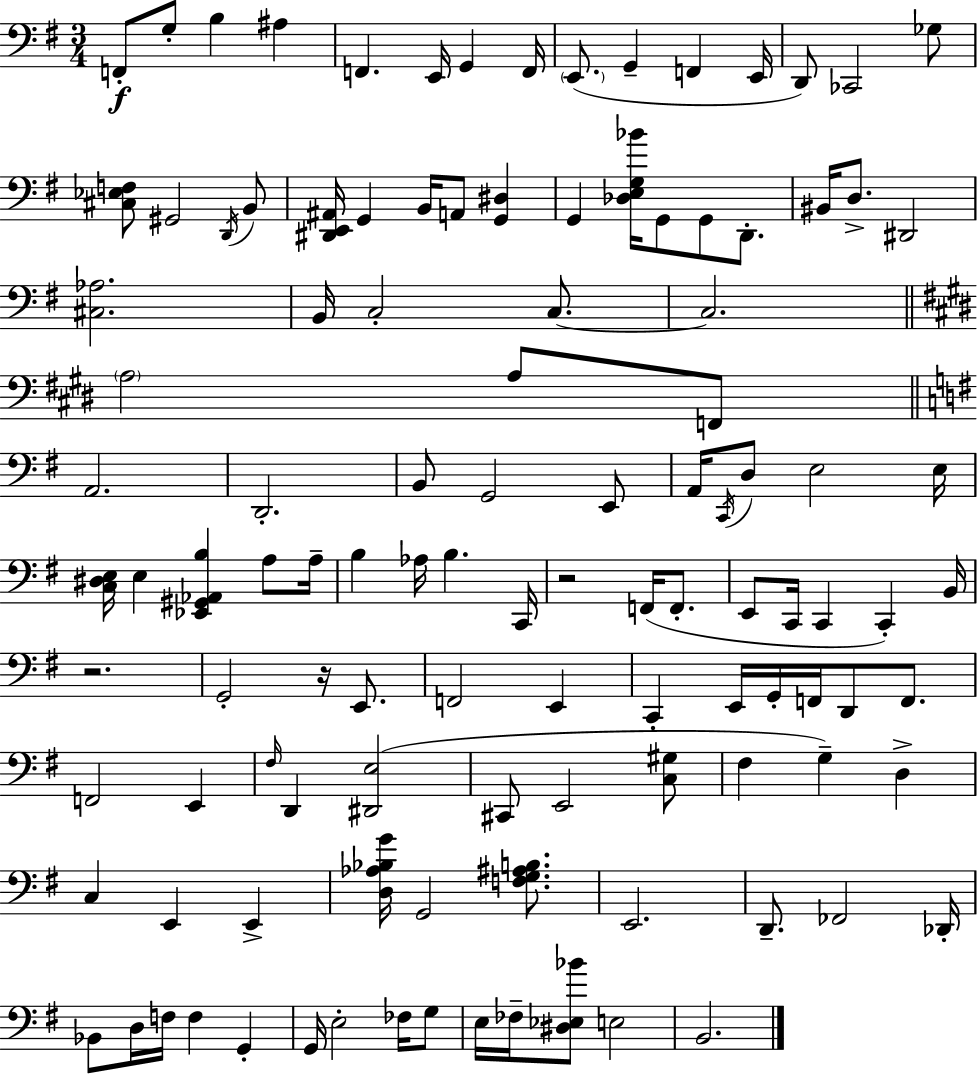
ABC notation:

X:1
T:
M:3/4
L:1/8
K:Em clef=bass
!f!.=F,, .G, B,2 ^A,2 | =F,,3 E,,/2 G,,2 =F,,/2 | (E,,3/2 !tenuto!G,,2 =F,,2 E,,/2 | D,,) _C,,4 _G, |
[^C,_E,=F,] ^G,,4 {/D,,/2} B,, | [^D,,E,,^A,,]/2 G,,2 B,,/2 =A,, [G,,^D,]2 | G,,2 [_D,E,G,_B]/2 G,, G,, .=D,,3/2 | ^B,,/2 !accent!D,3/2 ^D,,4 |
[^C,_A,]6 | B,,/2 .C,4 C,3/2- | C,6 ||
K:E clef=bass
A,4 A, =F,, ||
K:G clef=bass
A,,6 | .D,,6 | B,, G,,4 E,, | A,,/2 {/C,,/2} D, E,4 E,/2 |
[C,^D,E,]/2 E,2 [_E,,^G,,_A,,B,]2 =A, !tenuto!=A,/2 | B,2 _A,/2 B,3 C,,/2 | z4 (=F,,/2 .=F,,3/2 | E,, C,,/2 C,,2 .C,,2) B,,/2 |
z6 | .G,,4 z/2 E,,3/2 | =F,,4 E,,2 | .C,,2 E,,/2 .G,,/2 =F,,/2 D,, =F,,3/2 |
=F,,4 E,,2 | {F,/2} D,,2 ([^D,,E,]4 | ^C,, E,,4 [=C,^G,] | F,2 !tenuto!G,2) !accent!D,2 |
C,2 E,,2 !accent!E,,2 | [D,_A,_B,G]/2 G,,4 [=F,G,^A,=B,]3/2 | E,,6 | !tenuto!D,,3/2 _F,,4 ._D,,/2 |
_B,, D,/2 =F,/2 =F,2 .G,,2 | G,,/2 .E,4 _F,/2 G, | E,/2 !tenuto!_F,/2 [^D,_E,_B] =E,4 | B,,6 |]